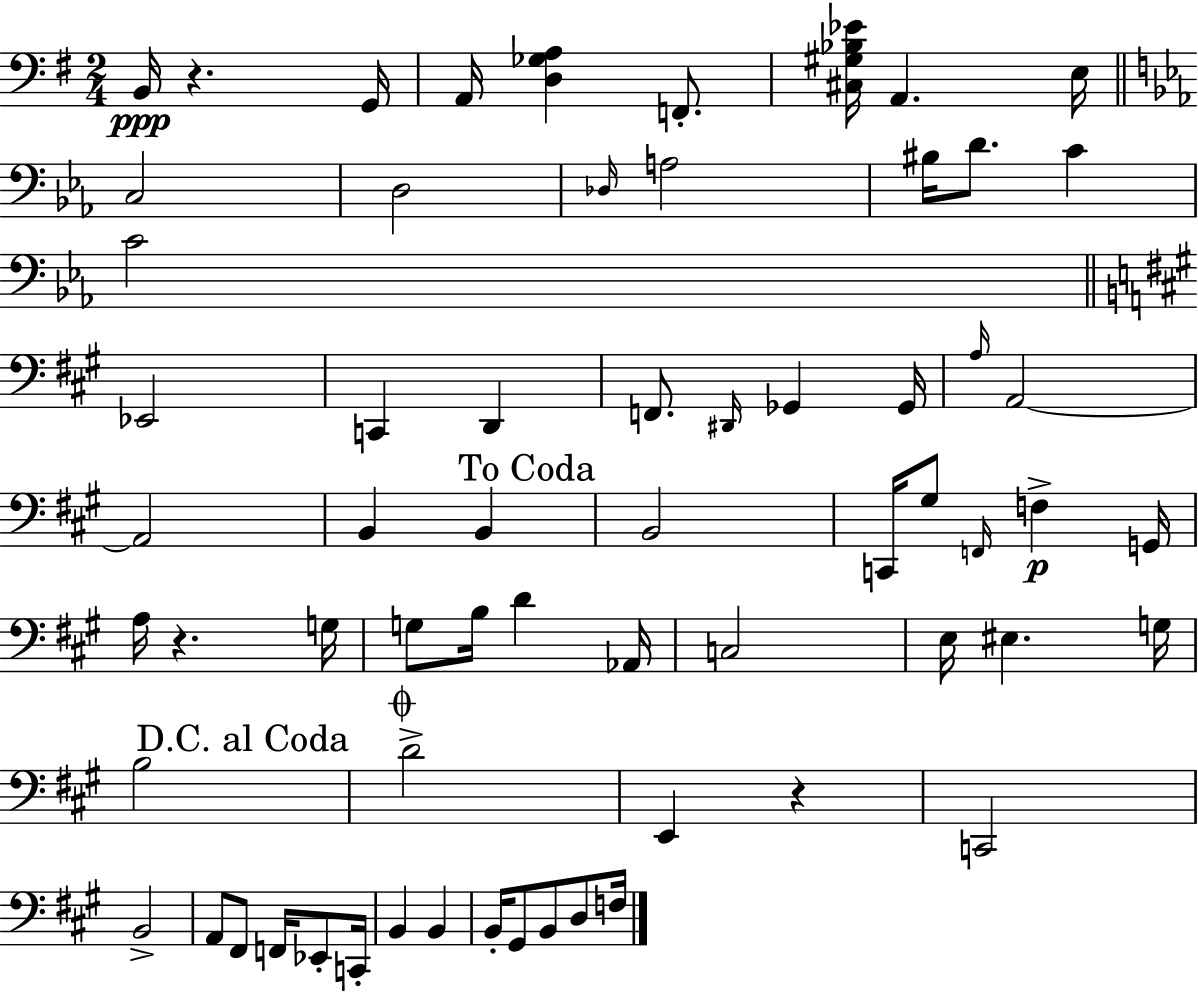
X:1
T:
M:2/4
L:1/8
K:G clef=bass
!ppp!B,,/2 z3 G,,/2 | A,,/2 [D,_G,A,]2 .=F,,3/2 | [^C,^G,_B,_E]/2 A,,3 =E,/2 ||
K:Eb clef=bass
C,4 | D,4 | {_D,/2} =A,4 | ^B,/2 D3/2 C2 |
C4 ||
K:A clef=bass
_E,,4 | =C,,2 D,,2 | =F,,3/2 {^D,,/2} _G,,2 _G,,/2 | {A,/2} A,,4- |
A,,4 | B,,2 B,,2 "^To Coda"| B,,4 | =C,,/2 G, {=F,,/2} !p!!accent!=F,2 =G,,/2 |
A,/2 z3 =G,/2 | =G, B,/2 D2 _A,,/2 | =C,4 | E,/2 ^E,3 =G,/2 |
B,4 "^D.C. al Coda"| !coda!!accent!D4 | E,,2 z2 | =C,,4 |
!accent!B,,4 | A,, F,, =F,,/2 ._E,, .=C,,/2 | B,,2 B,,2 | .B,,/2 G,, B,, D, =F,/2 |]